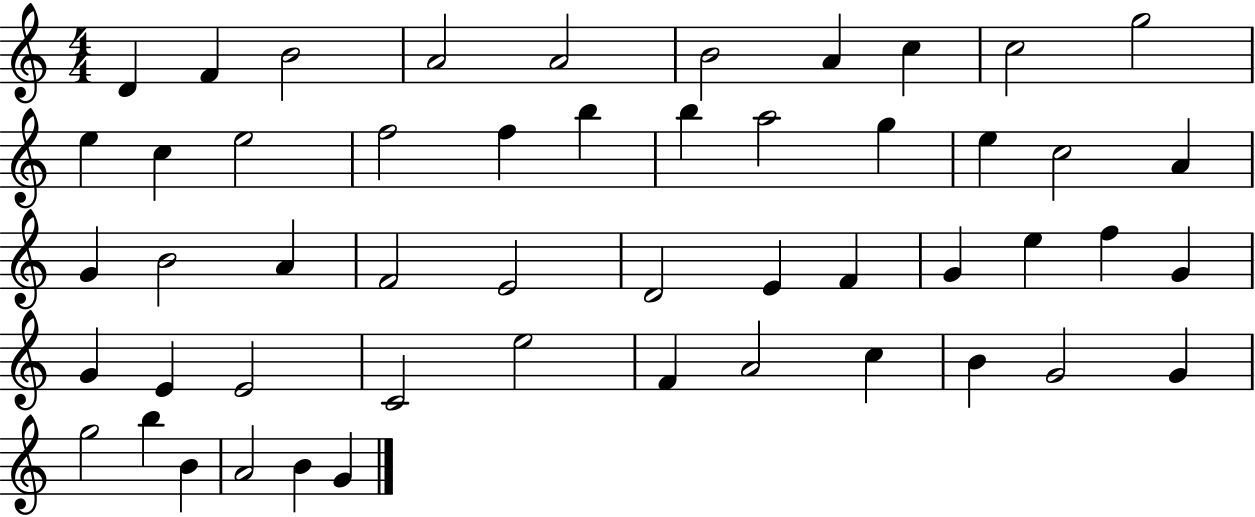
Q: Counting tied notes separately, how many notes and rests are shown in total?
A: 51